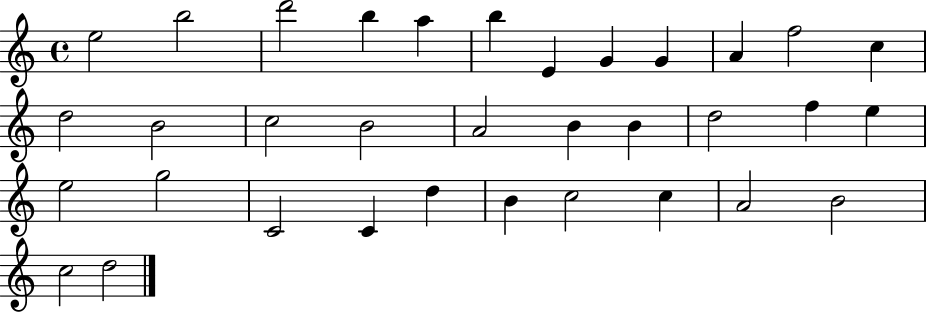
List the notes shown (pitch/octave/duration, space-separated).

E5/h B5/h D6/h B5/q A5/q B5/q E4/q G4/q G4/q A4/q F5/h C5/q D5/h B4/h C5/h B4/h A4/h B4/q B4/q D5/h F5/q E5/q E5/h G5/h C4/h C4/q D5/q B4/q C5/h C5/q A4/h B4/h C5/h D5/h